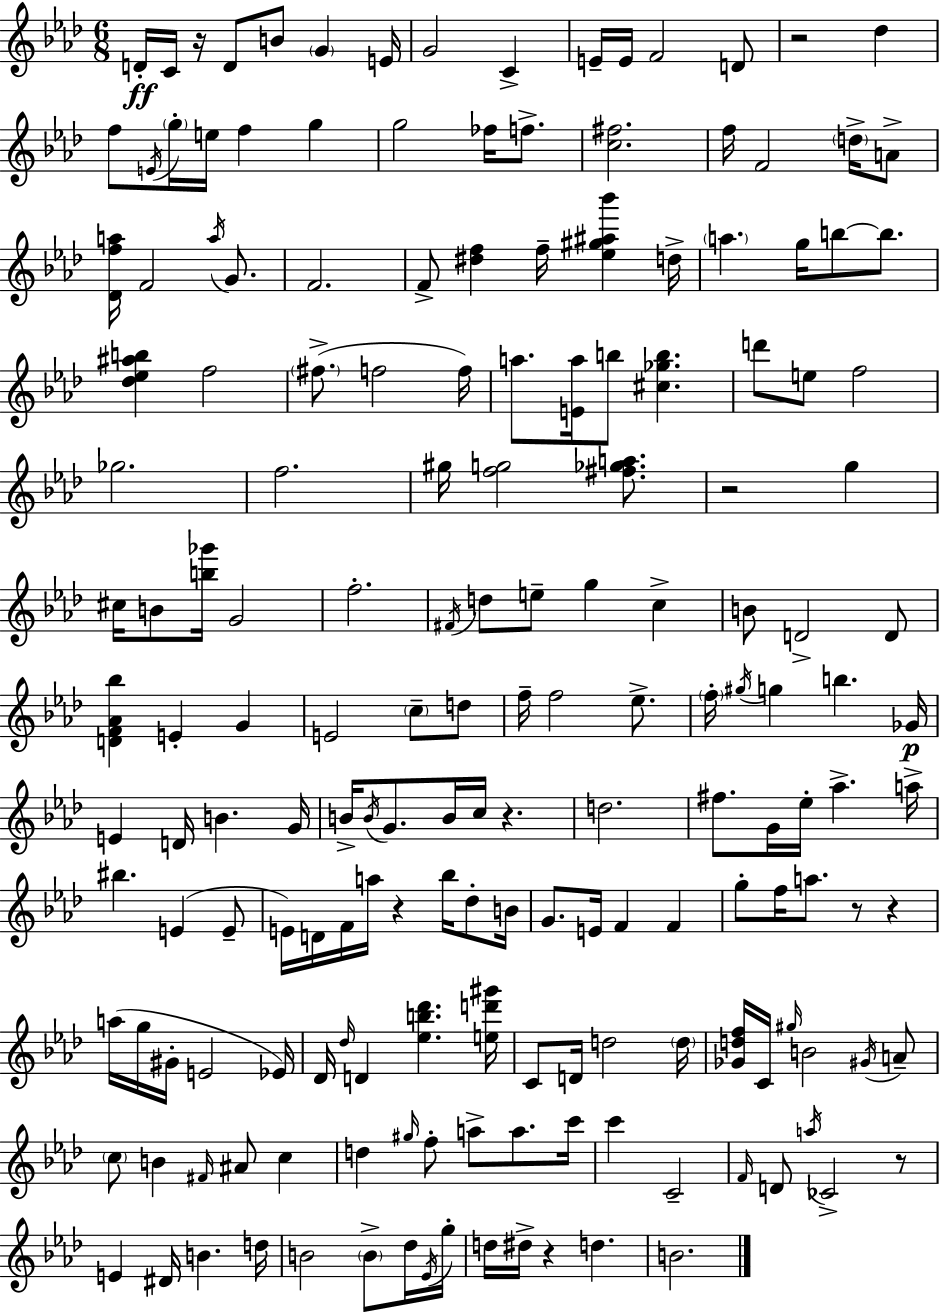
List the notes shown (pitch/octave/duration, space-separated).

D4/s C4/s R/s D4/e B4/e G4/q E4/s G4/h C4/q E4/s E4/s F4/h D4/e R/h Db5/q F5/e {E4/s} G5/s E5/s F5/q G5/q G5/h Fb5/s F5/e. [C5,F#5]/h. F5/s F4/h D5/s A4/e [Db4,F5,A5]/s F4/h {A5/s} G4/e. F4/h. F4/e [D#5,F5]/q F5/s [Eb5,G#5,A#5,Bb6]/q D5/s A5/q. G5/s B5/e B5/e. [Db5,Eb5,A#5,B5]/q F5/h F#5/e. F5/h F5/s A5/e. [E4,A5]/s B5/e [C#5,Gb5,B5]/q. D6/e E5/e F5/h Gb5/h. F5/h. G#5/s [F5,G5]/h [F#5,Gb5,A5]/e. R/h G5/q C#5/s B4/e [B5,Gb6]/s G4/h F5/h. {F#4/s} D5/e E5/e G5/q C5/q B4/e D4/h D4/e [D4,F4,Ab4,Bb5]/q E4/q G4/q E4/h C5/e D5/e F5/s F5/h Eb5/e. F5/s {G#5/s} G5/q B5/q. Gb4/s E4/q D4/s B4/q. G4/s B4/s {B4/s} G4/e. B4/s C5/s R/q. D5/h. F#5/e. G4/s Eb5/s Ab5/q. A5/s B#5/q. E4/q E4/e E4/s D4/s F4/s A5/s R/q Bb5/s Db5/e B4/s G4/e. E4/s F4/q F4/q G5/e F5/s A5/e. R/e R/q A5/s G5/s G#4/s E4/h Eb4/s Db4/s {Db5/s} D4/q [Eb5,B5,Db6]/q. [E5,D6,G#6]/s C4/e D4/s D5/h D5/s [Gb4,D5,F5]/s C4/s {G#5/s} B4/h {G#4/s} A4/e C5/e B4/q {F#4/s} A#4/e C5/q D5/q {G#5/s} F5/e A5/e A5/e. C6/s C6/q C4/h {F4/s} D4/e {A5/s} Cb4/h R/e E4/q D#4/s B4/q. D5/s B4/h B4/e Db5/s {Eb4/s} G5/s D5/s D#5/s R/q D5/q. B4/h.